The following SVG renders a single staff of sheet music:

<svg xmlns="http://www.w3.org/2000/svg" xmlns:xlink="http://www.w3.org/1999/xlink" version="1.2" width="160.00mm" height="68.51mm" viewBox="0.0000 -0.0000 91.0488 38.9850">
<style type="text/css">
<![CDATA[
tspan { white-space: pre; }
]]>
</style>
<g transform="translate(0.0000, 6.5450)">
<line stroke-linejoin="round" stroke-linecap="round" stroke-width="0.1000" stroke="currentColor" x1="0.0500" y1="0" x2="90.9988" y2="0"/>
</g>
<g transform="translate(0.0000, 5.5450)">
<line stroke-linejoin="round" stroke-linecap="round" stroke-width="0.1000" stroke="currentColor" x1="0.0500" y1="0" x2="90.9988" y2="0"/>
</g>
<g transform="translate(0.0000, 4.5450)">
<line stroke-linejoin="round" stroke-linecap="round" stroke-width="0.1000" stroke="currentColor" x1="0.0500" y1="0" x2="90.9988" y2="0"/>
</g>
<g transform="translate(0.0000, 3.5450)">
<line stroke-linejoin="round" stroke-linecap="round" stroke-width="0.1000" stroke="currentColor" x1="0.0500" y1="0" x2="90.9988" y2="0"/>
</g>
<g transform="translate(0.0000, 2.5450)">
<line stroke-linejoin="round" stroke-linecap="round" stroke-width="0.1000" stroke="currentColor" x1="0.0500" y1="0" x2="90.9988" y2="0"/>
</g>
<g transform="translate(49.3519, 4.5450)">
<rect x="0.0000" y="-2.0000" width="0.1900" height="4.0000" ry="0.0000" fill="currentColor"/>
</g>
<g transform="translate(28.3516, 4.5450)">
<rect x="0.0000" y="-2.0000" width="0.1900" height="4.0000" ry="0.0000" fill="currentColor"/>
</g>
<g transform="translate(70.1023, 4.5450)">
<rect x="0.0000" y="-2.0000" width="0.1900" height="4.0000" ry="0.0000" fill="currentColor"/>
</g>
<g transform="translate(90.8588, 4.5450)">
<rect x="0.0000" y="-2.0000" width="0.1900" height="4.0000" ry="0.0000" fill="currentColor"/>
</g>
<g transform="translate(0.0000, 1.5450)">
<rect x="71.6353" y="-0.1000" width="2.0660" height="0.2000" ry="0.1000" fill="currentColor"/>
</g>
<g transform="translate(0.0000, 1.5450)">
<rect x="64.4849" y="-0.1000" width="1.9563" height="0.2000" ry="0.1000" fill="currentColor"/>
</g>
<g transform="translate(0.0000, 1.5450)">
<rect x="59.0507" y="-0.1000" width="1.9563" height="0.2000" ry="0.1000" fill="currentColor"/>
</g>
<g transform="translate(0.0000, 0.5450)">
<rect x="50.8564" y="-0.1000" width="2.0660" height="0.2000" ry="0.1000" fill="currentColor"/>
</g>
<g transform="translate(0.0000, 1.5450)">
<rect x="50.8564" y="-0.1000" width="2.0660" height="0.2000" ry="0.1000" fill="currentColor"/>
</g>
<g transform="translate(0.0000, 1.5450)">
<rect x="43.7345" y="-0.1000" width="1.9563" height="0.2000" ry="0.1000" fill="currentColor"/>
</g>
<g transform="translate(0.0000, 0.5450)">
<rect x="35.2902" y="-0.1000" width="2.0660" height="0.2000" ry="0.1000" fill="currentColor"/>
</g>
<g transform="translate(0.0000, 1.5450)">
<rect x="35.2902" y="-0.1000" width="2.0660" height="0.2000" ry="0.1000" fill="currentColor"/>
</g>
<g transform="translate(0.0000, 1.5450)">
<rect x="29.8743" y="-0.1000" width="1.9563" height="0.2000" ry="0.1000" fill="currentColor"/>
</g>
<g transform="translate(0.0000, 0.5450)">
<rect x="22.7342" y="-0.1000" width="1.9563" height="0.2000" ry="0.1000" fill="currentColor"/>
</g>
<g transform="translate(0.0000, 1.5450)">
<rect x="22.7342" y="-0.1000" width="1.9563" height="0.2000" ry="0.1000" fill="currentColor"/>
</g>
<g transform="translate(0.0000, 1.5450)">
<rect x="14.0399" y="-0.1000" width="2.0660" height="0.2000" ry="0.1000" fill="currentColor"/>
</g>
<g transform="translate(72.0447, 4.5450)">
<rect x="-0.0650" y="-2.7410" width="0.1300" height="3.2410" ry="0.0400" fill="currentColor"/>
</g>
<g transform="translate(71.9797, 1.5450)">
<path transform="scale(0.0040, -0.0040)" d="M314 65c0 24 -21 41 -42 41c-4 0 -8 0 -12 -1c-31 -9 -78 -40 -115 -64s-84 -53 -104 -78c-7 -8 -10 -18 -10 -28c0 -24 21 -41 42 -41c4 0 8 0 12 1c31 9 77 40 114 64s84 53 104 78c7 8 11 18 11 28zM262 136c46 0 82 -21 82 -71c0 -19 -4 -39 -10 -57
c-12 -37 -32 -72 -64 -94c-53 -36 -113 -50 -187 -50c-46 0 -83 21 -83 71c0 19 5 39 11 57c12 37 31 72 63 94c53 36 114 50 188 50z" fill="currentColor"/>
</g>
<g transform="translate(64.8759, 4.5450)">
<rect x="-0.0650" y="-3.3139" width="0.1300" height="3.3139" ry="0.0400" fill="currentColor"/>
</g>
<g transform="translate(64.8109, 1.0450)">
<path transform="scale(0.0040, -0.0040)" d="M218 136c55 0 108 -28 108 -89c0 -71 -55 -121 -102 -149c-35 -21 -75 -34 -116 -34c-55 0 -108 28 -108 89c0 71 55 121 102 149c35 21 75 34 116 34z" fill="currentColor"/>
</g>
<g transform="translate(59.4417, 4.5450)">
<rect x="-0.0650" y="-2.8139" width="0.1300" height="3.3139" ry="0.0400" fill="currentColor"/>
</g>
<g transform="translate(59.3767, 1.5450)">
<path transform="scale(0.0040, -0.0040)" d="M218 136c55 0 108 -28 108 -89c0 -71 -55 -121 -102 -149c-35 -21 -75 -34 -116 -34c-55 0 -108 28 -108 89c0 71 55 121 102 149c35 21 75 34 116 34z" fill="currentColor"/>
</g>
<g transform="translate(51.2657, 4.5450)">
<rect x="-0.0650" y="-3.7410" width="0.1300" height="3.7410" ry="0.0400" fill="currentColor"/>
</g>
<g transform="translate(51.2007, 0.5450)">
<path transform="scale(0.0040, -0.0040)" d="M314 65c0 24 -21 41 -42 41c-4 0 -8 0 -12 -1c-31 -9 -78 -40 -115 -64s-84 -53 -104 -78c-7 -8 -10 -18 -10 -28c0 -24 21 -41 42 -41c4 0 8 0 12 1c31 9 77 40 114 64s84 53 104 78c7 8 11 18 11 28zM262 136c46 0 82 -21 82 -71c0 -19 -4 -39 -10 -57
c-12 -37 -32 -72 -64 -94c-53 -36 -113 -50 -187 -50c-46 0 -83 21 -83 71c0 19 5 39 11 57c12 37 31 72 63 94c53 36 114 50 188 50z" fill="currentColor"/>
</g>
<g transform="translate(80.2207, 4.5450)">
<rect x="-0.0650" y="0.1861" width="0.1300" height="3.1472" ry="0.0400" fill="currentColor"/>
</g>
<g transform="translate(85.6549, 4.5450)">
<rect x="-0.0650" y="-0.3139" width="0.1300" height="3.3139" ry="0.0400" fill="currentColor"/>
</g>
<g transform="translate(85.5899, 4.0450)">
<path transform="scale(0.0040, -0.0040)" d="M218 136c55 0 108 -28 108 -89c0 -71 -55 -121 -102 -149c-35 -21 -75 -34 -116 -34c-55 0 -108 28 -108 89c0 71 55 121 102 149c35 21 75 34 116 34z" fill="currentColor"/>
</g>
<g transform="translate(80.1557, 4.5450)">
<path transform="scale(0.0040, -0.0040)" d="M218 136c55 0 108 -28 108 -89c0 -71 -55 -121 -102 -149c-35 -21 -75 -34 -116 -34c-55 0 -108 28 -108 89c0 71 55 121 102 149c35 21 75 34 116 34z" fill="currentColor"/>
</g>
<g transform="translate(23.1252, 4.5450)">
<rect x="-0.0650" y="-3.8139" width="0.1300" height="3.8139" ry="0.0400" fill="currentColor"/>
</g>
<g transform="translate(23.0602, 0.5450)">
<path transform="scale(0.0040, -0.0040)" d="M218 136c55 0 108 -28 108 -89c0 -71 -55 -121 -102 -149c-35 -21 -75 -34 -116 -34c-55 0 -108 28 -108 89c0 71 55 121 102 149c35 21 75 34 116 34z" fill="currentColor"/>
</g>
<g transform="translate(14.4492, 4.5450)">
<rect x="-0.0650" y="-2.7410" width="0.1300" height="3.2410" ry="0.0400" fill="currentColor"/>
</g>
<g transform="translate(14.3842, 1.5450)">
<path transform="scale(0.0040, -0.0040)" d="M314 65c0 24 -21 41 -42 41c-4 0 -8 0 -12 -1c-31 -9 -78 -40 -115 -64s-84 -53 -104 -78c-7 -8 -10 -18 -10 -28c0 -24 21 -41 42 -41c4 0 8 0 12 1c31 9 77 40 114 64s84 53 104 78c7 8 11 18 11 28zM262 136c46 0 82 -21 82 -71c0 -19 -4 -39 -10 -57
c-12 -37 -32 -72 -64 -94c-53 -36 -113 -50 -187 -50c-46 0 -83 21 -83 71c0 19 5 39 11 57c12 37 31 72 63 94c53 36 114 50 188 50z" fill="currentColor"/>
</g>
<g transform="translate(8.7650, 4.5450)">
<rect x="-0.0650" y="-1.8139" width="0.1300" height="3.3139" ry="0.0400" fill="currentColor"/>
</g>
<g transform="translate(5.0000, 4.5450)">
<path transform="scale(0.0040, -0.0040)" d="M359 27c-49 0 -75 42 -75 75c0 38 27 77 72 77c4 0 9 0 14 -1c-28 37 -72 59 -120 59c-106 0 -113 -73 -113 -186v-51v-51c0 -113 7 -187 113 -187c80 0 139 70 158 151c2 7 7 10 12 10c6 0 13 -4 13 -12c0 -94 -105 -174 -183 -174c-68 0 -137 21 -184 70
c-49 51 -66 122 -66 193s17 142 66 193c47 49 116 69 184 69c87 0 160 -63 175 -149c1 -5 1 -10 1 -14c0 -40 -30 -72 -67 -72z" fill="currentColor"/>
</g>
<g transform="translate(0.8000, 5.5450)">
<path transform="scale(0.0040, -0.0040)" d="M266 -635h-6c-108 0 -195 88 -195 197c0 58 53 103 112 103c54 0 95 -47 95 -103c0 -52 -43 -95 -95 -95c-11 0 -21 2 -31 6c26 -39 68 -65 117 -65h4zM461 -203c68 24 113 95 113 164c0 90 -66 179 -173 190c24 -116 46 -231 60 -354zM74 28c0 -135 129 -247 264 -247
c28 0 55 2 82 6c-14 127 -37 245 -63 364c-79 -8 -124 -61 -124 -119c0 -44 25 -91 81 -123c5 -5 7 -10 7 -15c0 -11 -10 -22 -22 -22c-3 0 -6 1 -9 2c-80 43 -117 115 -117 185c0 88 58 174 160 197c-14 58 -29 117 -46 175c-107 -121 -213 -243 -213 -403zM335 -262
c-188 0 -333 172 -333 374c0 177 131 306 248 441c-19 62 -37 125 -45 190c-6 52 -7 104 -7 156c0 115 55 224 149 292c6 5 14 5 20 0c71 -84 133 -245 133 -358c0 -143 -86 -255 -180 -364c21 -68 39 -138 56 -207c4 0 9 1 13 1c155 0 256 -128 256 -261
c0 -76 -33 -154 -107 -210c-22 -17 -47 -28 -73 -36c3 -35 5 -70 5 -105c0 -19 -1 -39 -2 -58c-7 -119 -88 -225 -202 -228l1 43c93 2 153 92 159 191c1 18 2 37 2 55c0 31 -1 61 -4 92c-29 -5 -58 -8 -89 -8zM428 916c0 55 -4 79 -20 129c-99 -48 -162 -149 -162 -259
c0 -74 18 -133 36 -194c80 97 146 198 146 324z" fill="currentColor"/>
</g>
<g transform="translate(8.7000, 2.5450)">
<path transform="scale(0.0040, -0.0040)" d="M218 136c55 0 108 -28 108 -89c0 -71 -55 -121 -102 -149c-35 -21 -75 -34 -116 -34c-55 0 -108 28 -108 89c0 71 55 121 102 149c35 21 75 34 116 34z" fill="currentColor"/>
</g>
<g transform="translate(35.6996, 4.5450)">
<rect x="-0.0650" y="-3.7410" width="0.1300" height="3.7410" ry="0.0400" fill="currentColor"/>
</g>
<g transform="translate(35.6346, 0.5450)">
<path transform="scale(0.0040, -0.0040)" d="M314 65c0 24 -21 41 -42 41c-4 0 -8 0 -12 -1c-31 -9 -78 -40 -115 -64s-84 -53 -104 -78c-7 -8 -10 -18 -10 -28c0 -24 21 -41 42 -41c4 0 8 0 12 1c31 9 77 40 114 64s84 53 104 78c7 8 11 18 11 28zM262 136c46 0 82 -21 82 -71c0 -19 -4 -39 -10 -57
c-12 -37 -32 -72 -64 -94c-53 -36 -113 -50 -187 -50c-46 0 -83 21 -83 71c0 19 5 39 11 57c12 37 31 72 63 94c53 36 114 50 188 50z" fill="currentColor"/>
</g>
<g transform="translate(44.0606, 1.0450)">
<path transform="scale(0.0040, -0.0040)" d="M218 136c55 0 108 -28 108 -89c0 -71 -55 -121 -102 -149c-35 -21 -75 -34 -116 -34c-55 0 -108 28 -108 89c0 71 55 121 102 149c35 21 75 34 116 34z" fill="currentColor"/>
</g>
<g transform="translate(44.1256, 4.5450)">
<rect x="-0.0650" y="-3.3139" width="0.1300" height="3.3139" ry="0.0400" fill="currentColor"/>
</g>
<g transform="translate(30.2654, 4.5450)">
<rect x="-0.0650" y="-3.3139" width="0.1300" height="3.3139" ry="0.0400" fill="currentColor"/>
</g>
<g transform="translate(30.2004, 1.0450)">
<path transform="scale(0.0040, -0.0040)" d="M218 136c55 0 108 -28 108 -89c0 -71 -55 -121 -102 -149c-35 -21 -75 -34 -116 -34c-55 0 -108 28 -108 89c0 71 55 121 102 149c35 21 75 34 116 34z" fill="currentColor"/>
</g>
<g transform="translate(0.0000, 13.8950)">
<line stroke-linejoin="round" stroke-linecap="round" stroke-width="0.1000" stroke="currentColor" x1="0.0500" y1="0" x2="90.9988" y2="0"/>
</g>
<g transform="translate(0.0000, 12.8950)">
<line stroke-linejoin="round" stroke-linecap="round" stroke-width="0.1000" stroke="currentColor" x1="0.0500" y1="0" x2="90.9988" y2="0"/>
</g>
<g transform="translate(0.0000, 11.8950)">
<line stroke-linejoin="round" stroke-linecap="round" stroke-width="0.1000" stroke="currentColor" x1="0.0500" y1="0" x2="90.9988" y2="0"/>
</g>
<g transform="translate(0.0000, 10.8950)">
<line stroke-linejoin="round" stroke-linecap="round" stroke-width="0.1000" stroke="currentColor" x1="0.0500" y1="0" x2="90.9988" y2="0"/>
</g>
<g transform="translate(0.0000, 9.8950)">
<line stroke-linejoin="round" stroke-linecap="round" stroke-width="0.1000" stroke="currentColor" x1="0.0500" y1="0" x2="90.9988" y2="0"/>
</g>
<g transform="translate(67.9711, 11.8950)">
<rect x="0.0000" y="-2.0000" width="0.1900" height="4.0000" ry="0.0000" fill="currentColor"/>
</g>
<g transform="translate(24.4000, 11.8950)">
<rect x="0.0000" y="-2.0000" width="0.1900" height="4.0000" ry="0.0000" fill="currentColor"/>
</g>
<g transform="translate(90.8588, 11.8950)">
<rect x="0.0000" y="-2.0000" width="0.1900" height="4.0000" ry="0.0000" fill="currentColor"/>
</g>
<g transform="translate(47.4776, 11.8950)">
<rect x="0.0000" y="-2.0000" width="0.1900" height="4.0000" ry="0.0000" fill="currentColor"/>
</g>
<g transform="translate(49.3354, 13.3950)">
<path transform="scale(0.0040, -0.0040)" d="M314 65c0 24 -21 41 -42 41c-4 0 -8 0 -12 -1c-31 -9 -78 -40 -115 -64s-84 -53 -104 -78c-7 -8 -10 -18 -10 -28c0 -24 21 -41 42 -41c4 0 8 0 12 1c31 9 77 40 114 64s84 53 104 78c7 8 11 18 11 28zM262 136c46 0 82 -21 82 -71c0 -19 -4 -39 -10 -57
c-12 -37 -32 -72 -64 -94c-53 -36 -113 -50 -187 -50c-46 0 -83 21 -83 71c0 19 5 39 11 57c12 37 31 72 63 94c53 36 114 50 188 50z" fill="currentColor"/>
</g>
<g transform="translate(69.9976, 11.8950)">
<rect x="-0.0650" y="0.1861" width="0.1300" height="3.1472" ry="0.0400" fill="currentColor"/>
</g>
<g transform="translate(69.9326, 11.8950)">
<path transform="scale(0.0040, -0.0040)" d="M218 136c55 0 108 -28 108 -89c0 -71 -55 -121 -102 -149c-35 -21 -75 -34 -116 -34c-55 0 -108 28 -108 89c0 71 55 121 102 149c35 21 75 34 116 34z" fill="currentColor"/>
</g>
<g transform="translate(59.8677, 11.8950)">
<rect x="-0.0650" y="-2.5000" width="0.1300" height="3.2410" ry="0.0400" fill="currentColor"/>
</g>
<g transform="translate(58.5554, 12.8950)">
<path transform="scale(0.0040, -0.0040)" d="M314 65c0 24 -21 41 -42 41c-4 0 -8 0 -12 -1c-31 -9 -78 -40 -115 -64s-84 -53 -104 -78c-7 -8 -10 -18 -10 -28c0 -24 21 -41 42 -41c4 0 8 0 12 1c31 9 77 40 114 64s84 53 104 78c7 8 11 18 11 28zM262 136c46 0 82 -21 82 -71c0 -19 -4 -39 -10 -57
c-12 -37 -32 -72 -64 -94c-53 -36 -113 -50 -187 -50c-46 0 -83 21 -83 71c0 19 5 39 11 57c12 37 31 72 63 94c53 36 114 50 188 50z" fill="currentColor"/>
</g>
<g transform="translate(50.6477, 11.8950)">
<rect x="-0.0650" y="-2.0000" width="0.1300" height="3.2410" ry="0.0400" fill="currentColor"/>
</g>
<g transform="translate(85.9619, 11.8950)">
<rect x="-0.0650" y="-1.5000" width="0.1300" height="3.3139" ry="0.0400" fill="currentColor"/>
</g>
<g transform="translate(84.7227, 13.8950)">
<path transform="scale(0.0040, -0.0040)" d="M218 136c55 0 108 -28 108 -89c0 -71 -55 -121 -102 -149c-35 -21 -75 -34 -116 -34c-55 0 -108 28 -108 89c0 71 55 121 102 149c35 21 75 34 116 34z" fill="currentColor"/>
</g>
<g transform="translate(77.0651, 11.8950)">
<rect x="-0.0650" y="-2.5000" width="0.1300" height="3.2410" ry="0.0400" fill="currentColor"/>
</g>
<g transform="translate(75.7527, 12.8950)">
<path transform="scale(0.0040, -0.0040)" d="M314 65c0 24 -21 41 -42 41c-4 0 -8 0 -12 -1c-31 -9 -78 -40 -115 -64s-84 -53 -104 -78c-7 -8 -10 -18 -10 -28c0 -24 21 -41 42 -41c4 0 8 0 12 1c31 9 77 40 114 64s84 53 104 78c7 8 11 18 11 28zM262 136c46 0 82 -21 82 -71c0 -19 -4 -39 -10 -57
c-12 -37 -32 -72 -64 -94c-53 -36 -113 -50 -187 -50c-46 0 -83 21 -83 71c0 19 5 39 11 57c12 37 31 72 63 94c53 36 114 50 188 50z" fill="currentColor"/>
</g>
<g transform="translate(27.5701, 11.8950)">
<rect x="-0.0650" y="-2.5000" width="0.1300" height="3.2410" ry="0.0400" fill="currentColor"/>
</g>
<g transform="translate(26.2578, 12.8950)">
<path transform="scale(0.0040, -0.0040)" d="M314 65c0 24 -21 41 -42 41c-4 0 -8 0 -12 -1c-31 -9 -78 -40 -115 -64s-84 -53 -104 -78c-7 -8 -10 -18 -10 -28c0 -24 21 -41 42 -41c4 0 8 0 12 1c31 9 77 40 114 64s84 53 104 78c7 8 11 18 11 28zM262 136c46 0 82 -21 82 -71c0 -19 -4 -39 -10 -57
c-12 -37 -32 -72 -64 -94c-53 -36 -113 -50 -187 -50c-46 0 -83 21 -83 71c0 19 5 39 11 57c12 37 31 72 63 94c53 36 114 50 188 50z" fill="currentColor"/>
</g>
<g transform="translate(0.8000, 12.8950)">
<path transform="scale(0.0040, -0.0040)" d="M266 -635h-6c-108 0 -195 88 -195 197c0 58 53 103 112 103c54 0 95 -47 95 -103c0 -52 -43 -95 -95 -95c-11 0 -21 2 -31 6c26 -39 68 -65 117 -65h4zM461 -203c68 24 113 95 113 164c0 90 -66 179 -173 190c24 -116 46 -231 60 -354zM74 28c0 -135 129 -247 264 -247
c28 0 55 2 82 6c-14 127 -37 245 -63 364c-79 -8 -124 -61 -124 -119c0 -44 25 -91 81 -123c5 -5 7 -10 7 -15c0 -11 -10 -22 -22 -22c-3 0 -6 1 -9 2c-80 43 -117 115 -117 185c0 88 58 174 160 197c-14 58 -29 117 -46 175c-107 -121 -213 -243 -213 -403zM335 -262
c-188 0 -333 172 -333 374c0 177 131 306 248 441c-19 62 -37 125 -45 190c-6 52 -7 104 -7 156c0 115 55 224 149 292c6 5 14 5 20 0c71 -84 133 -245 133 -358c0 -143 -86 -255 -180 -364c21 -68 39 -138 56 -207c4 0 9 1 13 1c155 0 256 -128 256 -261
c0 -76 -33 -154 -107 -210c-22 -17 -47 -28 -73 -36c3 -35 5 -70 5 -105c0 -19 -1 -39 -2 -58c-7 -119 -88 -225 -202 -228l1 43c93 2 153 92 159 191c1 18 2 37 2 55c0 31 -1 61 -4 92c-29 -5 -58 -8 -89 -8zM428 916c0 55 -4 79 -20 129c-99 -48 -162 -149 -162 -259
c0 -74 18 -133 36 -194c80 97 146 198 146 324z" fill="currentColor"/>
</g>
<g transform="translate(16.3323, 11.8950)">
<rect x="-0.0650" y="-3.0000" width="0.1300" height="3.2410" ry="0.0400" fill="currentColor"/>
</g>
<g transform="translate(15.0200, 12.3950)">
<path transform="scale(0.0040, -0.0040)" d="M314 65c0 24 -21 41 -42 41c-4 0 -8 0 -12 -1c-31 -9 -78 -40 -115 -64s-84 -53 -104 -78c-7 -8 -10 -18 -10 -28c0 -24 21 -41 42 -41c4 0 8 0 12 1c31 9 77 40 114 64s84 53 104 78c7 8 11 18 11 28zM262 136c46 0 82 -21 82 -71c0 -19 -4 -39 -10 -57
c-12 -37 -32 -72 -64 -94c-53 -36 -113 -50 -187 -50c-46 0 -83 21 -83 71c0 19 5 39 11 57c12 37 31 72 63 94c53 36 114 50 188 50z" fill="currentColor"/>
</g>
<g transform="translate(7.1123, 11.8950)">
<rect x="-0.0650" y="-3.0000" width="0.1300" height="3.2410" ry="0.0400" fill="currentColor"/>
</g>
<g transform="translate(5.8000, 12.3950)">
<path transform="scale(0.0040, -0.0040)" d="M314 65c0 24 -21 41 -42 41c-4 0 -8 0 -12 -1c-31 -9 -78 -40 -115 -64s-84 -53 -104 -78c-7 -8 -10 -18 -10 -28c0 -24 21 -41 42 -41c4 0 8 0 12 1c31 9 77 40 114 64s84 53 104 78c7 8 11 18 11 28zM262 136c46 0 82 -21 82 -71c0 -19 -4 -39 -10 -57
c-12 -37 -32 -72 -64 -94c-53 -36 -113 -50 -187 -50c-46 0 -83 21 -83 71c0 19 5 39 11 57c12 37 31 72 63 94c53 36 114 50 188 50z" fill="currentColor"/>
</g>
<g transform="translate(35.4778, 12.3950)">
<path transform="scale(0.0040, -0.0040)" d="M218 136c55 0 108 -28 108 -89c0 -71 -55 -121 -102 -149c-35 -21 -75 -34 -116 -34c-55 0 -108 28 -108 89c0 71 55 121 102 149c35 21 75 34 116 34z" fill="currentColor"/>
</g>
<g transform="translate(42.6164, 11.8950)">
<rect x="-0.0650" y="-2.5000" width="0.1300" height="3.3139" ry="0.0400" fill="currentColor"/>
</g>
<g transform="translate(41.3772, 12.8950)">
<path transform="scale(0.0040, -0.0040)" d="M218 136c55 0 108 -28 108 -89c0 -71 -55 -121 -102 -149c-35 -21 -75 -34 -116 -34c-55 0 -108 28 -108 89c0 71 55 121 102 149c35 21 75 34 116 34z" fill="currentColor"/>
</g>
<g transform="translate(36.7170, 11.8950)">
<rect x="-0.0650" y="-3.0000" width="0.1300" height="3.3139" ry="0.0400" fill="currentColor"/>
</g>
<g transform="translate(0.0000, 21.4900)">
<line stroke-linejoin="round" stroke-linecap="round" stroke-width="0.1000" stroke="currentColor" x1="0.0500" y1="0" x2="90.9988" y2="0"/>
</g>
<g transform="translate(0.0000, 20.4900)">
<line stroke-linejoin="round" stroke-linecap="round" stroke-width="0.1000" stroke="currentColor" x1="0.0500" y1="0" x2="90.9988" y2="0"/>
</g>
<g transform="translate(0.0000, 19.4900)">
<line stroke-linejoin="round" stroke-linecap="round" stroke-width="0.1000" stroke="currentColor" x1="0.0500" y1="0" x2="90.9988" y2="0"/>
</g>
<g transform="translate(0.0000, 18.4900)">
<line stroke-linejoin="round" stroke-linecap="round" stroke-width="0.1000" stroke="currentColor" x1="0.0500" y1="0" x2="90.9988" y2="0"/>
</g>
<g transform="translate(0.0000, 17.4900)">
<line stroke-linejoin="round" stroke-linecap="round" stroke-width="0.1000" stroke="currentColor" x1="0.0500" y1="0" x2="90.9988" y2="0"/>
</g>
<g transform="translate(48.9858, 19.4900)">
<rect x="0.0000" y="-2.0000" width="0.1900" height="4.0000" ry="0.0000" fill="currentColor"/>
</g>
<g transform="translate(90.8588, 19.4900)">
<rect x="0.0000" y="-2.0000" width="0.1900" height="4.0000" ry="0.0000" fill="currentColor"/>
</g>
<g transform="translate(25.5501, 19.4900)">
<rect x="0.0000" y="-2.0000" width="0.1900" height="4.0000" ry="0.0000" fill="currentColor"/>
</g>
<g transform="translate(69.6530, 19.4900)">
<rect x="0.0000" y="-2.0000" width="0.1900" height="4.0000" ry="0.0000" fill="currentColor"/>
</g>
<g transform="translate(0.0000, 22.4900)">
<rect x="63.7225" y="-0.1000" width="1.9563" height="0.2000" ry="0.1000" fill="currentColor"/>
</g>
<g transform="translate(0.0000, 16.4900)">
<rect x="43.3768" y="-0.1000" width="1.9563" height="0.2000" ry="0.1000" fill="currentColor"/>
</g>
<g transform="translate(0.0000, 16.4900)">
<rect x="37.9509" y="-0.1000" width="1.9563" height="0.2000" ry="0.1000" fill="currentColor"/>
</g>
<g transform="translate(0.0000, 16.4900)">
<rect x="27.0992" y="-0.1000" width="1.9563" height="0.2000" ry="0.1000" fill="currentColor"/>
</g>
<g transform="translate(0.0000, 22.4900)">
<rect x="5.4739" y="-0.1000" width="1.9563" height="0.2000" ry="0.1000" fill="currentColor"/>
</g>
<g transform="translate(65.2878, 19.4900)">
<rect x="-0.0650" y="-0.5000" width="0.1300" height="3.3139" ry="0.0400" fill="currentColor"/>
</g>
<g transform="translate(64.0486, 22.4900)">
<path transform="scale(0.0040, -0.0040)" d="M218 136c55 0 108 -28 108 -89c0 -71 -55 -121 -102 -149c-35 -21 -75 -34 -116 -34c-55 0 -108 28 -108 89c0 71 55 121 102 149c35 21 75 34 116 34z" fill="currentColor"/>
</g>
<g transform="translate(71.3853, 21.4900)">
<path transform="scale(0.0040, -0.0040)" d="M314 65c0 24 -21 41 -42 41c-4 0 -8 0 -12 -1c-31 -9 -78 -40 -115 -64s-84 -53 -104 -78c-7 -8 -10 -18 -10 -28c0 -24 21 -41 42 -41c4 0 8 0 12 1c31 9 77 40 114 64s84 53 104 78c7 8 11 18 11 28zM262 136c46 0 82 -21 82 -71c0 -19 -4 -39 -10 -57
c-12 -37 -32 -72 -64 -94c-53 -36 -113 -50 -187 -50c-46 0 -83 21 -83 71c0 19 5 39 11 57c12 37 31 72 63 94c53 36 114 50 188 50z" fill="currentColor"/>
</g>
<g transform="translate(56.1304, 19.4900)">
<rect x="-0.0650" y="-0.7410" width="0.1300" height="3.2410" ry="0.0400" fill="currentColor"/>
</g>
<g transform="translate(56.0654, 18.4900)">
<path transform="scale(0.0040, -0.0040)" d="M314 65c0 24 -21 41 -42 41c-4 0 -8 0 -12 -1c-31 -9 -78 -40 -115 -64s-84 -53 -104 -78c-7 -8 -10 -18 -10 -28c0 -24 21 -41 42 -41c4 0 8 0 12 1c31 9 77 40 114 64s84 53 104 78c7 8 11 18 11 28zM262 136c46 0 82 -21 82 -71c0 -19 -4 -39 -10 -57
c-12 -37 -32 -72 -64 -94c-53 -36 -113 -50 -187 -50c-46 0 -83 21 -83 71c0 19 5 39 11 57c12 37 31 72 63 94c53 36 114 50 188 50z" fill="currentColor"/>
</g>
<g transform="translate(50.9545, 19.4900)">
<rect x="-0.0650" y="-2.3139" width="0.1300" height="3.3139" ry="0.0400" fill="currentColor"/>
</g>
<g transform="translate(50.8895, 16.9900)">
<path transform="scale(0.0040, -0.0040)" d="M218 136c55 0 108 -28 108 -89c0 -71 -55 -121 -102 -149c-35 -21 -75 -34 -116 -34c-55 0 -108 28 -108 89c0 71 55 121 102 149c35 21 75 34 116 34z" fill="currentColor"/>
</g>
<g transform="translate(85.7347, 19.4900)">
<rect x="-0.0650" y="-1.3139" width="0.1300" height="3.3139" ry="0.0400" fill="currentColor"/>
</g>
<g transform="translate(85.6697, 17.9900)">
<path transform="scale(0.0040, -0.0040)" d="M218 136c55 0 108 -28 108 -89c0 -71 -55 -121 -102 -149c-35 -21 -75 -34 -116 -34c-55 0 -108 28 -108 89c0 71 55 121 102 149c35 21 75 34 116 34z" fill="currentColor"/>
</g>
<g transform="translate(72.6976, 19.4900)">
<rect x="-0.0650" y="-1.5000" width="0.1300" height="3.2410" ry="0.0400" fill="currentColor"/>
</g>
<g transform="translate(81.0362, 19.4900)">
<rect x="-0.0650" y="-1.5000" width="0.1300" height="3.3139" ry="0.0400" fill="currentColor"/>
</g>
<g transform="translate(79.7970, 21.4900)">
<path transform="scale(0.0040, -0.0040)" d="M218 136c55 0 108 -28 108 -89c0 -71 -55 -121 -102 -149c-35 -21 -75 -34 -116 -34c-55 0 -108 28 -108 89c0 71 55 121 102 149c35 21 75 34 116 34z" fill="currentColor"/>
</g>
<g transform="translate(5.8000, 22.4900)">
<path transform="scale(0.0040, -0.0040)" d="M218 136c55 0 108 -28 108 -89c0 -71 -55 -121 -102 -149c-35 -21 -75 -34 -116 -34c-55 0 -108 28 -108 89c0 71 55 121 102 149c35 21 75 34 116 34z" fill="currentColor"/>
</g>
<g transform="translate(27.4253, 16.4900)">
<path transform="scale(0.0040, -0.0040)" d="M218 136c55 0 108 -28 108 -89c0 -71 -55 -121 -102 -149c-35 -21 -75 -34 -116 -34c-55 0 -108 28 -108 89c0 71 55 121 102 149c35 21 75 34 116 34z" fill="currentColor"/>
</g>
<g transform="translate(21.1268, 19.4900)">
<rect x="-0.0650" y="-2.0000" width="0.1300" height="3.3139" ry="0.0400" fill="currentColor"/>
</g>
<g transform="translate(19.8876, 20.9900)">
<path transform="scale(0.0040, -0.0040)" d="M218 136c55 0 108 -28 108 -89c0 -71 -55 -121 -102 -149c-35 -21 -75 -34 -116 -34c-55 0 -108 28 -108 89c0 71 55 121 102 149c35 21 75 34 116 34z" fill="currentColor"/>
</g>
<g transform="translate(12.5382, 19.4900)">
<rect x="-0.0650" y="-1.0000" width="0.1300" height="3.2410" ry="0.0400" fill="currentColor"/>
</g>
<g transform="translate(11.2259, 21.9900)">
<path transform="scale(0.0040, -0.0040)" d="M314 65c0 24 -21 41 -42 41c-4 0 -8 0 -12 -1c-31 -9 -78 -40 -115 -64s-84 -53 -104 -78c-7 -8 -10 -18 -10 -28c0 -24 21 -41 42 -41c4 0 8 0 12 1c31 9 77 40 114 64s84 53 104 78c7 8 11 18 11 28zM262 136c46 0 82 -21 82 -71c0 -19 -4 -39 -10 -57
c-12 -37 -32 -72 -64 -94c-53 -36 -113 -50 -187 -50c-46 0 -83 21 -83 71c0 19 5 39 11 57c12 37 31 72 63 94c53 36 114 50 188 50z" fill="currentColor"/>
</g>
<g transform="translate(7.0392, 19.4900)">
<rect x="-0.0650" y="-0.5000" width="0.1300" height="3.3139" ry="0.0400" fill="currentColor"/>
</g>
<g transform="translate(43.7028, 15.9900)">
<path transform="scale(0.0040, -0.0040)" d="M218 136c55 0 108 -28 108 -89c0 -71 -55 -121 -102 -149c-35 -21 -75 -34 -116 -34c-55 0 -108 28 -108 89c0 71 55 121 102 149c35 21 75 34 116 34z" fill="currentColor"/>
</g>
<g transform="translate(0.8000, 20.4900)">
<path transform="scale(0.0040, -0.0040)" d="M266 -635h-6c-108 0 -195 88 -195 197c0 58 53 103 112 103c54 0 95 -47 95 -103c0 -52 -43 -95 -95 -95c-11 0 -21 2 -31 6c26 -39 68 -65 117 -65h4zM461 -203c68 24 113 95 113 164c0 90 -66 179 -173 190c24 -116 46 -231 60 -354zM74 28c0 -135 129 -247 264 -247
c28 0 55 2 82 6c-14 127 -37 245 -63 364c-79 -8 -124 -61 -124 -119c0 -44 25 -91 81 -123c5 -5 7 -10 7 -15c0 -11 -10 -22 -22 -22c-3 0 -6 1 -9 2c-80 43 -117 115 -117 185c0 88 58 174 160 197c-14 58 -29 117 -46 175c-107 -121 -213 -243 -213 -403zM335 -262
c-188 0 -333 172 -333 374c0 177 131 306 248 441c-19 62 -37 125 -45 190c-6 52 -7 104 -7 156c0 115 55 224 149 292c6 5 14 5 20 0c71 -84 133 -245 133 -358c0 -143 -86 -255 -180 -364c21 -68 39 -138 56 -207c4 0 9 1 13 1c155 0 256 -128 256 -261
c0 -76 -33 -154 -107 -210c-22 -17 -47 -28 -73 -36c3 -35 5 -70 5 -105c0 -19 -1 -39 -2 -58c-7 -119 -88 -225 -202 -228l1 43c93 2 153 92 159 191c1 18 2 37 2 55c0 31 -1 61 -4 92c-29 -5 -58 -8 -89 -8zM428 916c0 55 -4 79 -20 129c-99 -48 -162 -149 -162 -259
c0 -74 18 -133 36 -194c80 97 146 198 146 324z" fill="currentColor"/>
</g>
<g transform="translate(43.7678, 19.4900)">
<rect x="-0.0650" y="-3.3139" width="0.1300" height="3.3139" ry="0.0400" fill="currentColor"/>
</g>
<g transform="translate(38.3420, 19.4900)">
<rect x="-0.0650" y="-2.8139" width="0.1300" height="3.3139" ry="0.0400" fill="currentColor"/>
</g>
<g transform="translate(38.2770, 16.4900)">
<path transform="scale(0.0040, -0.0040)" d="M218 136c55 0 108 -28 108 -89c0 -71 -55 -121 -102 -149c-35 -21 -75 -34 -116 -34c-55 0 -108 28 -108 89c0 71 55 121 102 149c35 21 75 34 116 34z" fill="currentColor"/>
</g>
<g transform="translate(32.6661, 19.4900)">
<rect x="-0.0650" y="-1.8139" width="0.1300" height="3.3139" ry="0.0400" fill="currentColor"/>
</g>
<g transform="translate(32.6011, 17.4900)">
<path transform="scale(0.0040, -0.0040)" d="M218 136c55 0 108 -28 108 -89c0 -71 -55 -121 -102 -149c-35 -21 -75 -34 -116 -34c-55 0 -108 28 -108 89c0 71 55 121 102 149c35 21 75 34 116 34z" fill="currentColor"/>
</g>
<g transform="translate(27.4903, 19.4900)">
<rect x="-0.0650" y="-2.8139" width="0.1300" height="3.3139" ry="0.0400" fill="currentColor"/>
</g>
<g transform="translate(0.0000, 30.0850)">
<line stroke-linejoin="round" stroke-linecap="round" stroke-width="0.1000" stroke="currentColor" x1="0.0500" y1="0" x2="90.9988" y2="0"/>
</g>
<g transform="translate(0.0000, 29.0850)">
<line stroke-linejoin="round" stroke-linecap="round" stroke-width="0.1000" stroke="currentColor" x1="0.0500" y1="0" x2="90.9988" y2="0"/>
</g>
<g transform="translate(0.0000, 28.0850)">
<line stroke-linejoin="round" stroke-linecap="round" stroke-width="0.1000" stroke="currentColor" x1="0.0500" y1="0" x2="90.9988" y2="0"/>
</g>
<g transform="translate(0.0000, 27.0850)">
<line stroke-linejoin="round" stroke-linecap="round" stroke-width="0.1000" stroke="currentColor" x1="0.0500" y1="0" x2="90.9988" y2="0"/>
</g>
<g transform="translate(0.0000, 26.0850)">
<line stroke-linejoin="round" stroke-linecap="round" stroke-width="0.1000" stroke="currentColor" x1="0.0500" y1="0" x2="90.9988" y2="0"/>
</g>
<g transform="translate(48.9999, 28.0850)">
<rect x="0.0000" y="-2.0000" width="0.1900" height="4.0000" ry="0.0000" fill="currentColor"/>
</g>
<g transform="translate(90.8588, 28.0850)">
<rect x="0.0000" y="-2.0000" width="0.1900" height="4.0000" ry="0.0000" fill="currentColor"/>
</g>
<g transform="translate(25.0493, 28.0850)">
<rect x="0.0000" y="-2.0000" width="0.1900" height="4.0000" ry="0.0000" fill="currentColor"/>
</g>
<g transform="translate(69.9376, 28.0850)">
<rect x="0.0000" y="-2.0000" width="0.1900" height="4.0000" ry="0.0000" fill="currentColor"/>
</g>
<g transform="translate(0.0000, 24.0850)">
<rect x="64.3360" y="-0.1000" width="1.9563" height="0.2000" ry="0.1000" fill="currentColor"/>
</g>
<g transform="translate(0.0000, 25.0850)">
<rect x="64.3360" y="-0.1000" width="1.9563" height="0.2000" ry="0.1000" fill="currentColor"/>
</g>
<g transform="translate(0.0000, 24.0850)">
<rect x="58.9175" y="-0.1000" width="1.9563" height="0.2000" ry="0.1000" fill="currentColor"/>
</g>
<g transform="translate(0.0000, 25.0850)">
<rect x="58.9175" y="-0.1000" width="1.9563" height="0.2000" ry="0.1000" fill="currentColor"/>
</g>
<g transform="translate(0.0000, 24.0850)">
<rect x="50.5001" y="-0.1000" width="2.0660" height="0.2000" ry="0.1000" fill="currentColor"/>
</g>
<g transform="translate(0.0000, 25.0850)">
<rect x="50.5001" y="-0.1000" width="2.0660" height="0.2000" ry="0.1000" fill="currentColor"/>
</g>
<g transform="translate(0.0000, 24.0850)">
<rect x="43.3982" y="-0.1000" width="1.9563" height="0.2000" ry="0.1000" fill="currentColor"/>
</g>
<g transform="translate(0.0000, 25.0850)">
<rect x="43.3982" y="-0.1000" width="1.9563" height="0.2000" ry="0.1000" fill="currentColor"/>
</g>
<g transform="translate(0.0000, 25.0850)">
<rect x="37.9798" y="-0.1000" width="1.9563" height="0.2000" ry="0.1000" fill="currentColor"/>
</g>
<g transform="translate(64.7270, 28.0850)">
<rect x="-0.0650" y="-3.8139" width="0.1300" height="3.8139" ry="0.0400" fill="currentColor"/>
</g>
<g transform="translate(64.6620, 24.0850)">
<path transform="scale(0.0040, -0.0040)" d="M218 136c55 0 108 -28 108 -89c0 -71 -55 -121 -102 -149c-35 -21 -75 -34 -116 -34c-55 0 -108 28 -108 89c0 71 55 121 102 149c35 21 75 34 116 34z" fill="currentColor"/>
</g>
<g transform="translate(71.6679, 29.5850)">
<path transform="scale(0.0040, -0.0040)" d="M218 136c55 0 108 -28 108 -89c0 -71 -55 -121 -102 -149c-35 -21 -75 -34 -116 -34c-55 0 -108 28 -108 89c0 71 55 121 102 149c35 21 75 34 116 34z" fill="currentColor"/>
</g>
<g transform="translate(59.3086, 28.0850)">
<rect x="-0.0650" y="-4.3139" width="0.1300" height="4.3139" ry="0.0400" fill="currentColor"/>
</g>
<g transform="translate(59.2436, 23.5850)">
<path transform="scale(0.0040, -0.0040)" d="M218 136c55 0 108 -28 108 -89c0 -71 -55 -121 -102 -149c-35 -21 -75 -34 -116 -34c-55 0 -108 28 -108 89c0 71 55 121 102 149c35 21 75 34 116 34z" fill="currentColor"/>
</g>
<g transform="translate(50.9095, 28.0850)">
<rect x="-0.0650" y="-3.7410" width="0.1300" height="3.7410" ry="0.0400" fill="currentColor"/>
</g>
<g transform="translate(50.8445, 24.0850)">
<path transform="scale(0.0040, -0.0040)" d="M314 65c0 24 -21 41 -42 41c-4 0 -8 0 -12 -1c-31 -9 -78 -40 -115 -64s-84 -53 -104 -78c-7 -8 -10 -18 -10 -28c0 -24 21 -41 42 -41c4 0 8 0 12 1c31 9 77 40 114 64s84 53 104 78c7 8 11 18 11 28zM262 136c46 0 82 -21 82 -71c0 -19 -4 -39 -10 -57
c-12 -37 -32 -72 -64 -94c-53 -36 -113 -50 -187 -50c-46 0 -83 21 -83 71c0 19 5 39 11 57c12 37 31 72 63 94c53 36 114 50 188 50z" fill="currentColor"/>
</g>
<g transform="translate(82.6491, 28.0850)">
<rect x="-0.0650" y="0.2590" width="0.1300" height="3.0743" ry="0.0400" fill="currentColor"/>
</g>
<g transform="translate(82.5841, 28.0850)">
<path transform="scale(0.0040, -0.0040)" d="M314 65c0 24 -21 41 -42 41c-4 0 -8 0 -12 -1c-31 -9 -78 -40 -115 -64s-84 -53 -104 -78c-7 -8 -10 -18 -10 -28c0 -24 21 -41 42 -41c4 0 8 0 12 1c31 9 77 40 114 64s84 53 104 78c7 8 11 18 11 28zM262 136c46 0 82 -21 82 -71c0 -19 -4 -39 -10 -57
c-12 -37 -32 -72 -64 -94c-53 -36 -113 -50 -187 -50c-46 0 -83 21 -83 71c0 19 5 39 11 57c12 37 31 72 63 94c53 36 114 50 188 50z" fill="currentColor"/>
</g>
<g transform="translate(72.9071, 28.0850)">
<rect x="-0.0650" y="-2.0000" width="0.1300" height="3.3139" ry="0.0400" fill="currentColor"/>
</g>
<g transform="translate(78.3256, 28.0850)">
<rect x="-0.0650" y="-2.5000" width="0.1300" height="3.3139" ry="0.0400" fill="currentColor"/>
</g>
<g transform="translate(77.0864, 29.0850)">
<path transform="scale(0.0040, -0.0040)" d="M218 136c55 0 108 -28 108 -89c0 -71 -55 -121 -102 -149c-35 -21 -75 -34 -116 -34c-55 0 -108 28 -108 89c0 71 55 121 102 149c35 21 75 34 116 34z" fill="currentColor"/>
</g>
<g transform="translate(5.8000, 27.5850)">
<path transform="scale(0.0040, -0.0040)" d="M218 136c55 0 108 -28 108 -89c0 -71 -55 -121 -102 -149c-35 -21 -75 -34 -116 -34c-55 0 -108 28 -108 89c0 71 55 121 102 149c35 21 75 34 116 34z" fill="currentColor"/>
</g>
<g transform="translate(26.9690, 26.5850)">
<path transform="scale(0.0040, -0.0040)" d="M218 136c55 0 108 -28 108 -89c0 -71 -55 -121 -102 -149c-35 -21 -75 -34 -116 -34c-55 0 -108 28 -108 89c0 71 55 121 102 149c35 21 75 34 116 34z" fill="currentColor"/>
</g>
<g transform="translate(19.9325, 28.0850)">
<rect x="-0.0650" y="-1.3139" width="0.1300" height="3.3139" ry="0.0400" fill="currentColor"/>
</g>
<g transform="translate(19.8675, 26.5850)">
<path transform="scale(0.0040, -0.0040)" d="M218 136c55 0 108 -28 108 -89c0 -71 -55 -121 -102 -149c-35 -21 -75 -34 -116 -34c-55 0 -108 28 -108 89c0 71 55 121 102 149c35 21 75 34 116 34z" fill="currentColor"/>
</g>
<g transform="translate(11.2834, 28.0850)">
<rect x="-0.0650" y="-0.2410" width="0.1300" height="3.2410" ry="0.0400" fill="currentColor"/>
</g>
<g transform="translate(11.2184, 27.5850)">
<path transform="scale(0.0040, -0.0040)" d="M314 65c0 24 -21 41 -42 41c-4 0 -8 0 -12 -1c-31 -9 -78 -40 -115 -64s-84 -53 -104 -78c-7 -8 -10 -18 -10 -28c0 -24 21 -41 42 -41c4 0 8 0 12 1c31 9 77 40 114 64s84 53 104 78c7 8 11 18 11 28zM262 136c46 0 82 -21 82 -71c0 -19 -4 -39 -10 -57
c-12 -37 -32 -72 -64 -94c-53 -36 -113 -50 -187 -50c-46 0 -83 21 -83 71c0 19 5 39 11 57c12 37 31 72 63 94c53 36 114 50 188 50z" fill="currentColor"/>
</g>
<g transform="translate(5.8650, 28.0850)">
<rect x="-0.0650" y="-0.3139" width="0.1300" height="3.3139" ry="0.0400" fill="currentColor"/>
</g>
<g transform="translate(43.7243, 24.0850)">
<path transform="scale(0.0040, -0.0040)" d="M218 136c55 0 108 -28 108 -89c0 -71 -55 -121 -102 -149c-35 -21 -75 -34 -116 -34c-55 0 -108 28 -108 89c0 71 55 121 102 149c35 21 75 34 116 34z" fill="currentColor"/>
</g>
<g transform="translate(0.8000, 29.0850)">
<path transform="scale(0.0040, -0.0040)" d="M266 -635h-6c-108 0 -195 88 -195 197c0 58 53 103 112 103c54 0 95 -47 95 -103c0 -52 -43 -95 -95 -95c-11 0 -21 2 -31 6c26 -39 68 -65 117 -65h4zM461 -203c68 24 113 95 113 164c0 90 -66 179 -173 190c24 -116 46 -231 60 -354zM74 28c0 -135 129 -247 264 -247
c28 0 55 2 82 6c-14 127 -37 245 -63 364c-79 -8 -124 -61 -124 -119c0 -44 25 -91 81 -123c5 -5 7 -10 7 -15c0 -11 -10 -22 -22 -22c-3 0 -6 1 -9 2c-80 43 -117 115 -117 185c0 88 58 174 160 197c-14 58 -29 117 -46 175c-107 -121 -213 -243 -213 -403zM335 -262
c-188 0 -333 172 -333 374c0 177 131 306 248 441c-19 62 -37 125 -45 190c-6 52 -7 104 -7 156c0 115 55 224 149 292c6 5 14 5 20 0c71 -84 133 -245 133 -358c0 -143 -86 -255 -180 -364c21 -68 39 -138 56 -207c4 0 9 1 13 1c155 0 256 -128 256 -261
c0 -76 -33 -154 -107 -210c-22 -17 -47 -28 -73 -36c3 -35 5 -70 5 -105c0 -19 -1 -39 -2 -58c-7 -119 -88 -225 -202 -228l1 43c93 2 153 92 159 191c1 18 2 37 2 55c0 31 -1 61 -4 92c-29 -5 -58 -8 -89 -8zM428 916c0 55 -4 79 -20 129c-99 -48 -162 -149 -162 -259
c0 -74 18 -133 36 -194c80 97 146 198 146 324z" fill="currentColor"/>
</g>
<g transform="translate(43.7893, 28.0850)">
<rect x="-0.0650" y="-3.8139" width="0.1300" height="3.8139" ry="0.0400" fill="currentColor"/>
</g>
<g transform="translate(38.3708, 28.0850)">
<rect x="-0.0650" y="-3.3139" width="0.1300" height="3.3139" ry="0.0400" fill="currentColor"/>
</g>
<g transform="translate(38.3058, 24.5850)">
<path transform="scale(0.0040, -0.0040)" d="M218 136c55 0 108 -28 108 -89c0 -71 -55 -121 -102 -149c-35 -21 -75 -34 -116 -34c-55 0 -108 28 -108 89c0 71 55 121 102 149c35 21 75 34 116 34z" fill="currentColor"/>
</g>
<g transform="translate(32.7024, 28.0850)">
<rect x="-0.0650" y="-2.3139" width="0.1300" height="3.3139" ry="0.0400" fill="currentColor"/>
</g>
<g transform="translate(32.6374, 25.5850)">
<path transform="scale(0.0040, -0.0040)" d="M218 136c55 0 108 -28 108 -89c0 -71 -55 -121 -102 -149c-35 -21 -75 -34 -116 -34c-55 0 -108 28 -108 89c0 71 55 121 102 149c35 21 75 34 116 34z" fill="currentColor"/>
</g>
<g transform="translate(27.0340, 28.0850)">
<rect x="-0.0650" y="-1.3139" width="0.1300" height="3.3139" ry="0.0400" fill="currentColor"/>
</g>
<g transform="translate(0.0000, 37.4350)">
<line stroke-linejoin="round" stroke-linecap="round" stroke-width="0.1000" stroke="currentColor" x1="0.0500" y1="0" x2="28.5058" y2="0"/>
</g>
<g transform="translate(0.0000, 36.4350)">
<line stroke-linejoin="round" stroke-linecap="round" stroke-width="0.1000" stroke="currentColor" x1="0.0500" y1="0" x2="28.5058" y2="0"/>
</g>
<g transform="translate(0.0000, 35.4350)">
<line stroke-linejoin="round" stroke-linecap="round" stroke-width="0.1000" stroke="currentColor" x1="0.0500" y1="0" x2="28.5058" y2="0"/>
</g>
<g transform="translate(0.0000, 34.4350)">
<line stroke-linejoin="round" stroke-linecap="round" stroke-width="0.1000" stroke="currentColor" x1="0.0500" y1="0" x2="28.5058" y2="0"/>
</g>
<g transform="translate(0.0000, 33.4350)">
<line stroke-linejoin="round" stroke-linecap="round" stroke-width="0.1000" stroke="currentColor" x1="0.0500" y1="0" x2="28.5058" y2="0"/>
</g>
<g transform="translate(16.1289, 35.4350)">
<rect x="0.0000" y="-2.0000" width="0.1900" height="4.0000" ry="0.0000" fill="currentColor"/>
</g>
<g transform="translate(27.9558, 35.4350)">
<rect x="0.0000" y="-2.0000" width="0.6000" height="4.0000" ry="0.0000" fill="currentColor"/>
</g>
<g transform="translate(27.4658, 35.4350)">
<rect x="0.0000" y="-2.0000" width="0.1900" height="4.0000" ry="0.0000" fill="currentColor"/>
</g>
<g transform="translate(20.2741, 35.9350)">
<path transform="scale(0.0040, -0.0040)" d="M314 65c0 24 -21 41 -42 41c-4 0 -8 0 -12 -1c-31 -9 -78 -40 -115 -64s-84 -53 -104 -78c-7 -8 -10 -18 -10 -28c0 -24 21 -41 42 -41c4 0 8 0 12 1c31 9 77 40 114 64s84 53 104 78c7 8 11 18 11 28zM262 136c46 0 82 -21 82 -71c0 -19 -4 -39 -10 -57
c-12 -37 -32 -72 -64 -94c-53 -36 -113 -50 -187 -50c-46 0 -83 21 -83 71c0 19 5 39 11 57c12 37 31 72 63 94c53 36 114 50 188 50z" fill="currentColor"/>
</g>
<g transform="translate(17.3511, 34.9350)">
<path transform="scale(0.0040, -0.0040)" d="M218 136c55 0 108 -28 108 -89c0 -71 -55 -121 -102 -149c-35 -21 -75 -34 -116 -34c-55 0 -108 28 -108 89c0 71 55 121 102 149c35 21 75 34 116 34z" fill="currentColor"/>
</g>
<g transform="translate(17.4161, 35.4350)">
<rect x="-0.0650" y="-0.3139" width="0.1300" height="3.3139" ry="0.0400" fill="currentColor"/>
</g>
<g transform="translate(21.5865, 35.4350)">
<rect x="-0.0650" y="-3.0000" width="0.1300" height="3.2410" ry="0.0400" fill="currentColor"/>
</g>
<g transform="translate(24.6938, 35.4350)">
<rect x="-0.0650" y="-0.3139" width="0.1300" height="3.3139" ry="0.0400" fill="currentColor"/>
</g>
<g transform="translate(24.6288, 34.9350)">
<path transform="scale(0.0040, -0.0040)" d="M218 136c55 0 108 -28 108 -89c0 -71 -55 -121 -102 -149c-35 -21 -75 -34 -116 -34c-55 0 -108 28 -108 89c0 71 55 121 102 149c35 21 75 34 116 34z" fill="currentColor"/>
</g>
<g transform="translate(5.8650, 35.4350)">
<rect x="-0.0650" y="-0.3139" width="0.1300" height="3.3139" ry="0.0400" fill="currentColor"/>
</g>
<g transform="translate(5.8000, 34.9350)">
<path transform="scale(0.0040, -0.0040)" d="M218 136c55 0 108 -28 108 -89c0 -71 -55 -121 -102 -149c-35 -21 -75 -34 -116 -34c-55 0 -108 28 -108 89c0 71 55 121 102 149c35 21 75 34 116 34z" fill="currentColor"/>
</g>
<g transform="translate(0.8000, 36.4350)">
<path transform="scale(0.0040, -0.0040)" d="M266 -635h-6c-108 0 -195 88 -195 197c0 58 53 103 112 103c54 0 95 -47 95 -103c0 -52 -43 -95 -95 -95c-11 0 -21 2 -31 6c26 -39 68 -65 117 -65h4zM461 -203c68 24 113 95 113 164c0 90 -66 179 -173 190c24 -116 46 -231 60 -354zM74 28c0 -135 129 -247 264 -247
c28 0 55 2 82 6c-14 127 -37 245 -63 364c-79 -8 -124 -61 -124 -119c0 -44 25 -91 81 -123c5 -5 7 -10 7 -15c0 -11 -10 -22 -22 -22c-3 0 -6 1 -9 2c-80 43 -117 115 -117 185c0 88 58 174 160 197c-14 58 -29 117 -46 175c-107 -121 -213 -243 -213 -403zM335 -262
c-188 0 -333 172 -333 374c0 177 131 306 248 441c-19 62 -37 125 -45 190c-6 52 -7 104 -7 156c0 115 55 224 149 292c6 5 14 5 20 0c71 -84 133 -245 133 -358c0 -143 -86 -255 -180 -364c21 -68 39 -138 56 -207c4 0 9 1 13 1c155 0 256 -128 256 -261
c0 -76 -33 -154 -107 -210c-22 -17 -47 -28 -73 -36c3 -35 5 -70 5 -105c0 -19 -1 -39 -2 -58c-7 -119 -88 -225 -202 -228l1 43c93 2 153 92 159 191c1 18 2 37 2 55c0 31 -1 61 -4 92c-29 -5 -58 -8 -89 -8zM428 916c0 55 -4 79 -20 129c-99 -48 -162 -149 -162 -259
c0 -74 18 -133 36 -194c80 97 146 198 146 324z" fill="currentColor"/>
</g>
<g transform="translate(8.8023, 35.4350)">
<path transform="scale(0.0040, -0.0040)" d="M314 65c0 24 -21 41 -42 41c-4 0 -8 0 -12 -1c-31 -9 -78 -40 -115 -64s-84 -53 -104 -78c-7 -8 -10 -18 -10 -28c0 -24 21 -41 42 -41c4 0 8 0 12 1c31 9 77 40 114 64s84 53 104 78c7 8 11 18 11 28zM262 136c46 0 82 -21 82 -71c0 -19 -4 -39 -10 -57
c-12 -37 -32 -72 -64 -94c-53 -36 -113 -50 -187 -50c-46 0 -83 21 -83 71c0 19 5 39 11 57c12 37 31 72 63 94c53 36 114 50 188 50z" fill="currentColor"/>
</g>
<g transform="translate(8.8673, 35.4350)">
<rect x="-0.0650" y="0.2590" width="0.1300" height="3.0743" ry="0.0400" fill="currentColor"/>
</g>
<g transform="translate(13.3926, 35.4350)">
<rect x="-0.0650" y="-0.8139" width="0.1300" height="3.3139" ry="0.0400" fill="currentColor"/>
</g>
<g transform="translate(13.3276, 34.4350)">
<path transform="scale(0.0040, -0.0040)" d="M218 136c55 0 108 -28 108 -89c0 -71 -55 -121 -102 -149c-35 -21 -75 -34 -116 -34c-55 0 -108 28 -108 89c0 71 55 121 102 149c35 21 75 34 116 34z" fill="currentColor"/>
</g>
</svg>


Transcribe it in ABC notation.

X:1
T:
M:C
L:1/8
K:C
f2 a4 c'2 | b2 c'4 b2 | c'4 a2 b2 | a4 B2 c2 |
A4 A4 | G4 A2 G2 | F4 G4 | B2 G4 E2 |
C2 D4 F2 | a2 f2 a2 b2 | g2 d4 C2 | E4 E2 e2 |
c2 c4 e2 | e2 g2 b2 c'2 | c'4 d'2 c'2 | F2 G2 B4 |
c2 B4 d2 | c2 A4 c2 |]